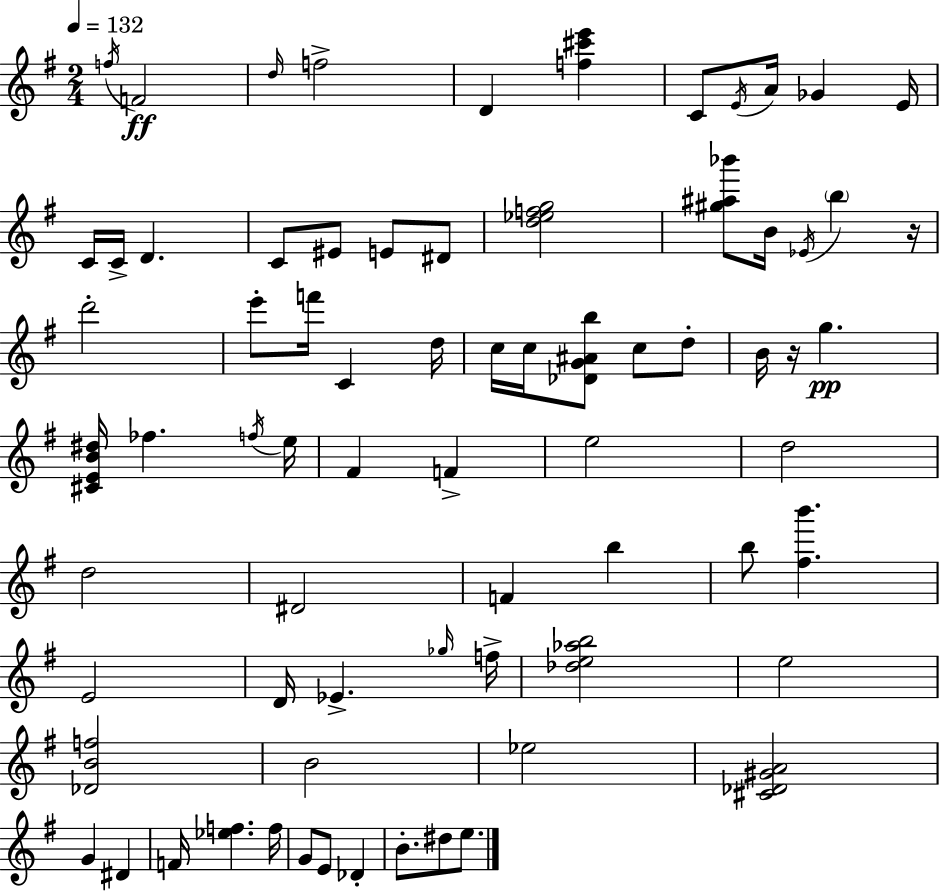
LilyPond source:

{
  \clef treble
  \numericTimeSignature
  \time 2/4
  \key g \major
  \tempo 4 = 132
  \acciaccatura { f''16 }\ff f'2 | \grace { d''16 } f''2-> | d'4 <f'' cis''' e'''>4 | c'8 \acciaccatura { e'16 } a'16 ges'4 e'16 | \break c'16 c'16-> d'4. | c'8 eis'8 e'8 dis'8 | <d'' ees'' f'' g''>2 | <gis'' ais'' bes'''>8 b'16 \acciaccatura { ees'16 } \parenthesize b''4 r16 | \break d'''2-. | e'''8-. f'''16 c'4 d''16 | c''16 c''16 <des' g' ais' b''>8 c''8 d''8-. | b'16 r16 g''4.\pp | \break <cis' e' b' dis''>16 fes''4. \acciaccatura { f''16 } e''16 | fis'4 f'4-> | e''2 | d''2 | \break d''2 | dis'2 | f'4 b''4 | b''8 <fis'' b'''>4. | \break e'2 | d'16 ees'4.-> \grace { ges''16 } f''16-> | <des'' e'' aes'' b''>2 | e''2 | \break <des' b' f''>2 | b'2 | ees''2 | <cis' des' gis' a'>2 | \break g'4 dis'4 | f'16 <ees'' f''>4. f''16 | g'8 e'8 des'4-. | b'8.-. dis''8 e''8. | \break \bar "|."
}